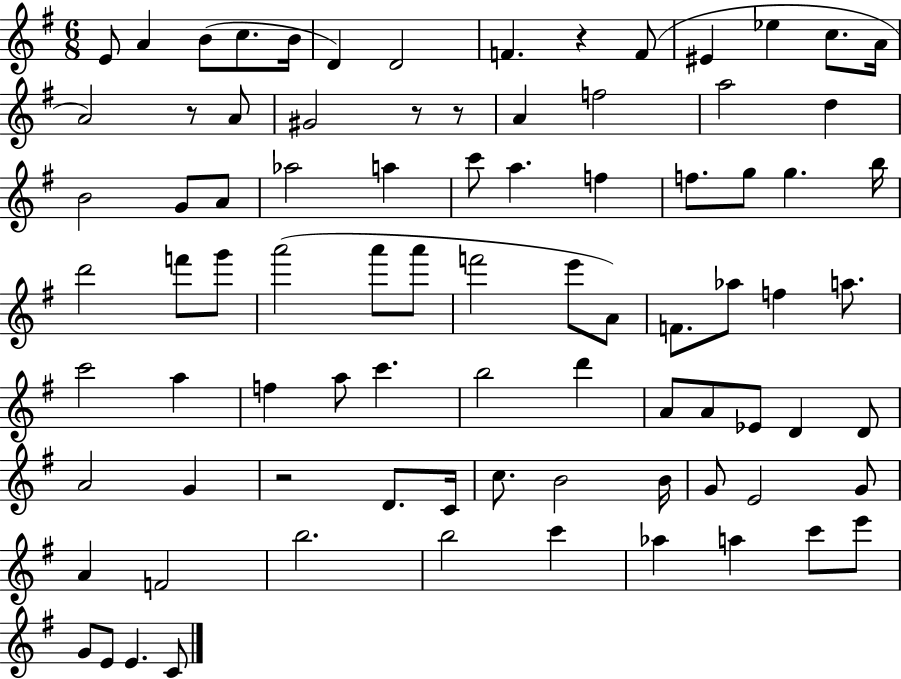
X:1
T:
M:6/8
L:1/8
K:G
E A2 (B c3/2 B/2 | D2) D4 | =F3 z2 (=F | ^E2 _e2 c3/2 A/2 |
A4) z A | ^G4 z z | A2 =f4 | a4 d2 |
B4 G A | _a4 =a2 | c' a3 =f2 | =f3/2 g g3 b/2 |
d'4 =f' g' | (a'4 a' a' | =f'4 e' A) | =F3/2 _a =f2 =a3/2 |
c'4 a2 | =f2 a c'3 | b4 d'2 | A A _E D2 D |
A4 G2 | z4 D3/2 C/2 | c3/2 B4 B/2 | G E4 G |
A2 =F4 | b6 | b4 c'2 | _a2 =a2 c' e' |
G E E3 C |]